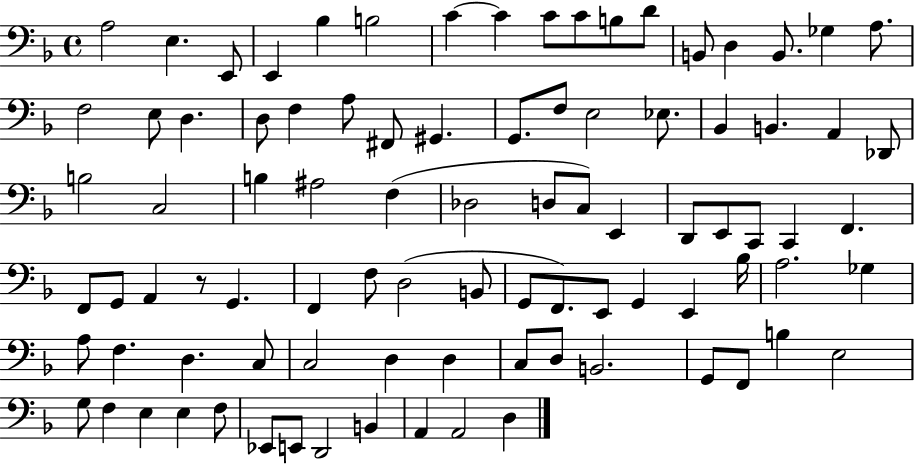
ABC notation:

X:1
T:
M:C
L:1/8
K:F clef=bass
A,4 E,3 E,, | E,,2 B,2 =B,4 | C2- C2 C C =B, D | =B,, D,2 =B,,3/2 _G,2 A,3/2 |
F,4 E, D,3 | D, F,2 A, ^F,, ^G,,3 | G,,3/2 F, E,4 _E,3/2 | B,,2 =B,,3 A,,2 _D,, |
=B,4 C,4 | =B,2 ^A,4 (F,2 | _D,4 =D, C,) E,,2 | D,, E,, C,, C,,2 F,,3 |
F,, G,, A,,2 z G,,3 | F,,2 F, (D,4 =B,, | G,, F,,3/2) E,, G,,2 E,,2 B,/2 | A,6 _G,2 |
A, F,3 D,3 C, | C,4 D,2 D,2 | C, D, =B,,6 | G,, F,, =B,2 E,4 |
G, F,2 E,2 E,2 F, | _E,, =E,, D,,4 =B,,2 | A,,2 A,,4 D,2 |]